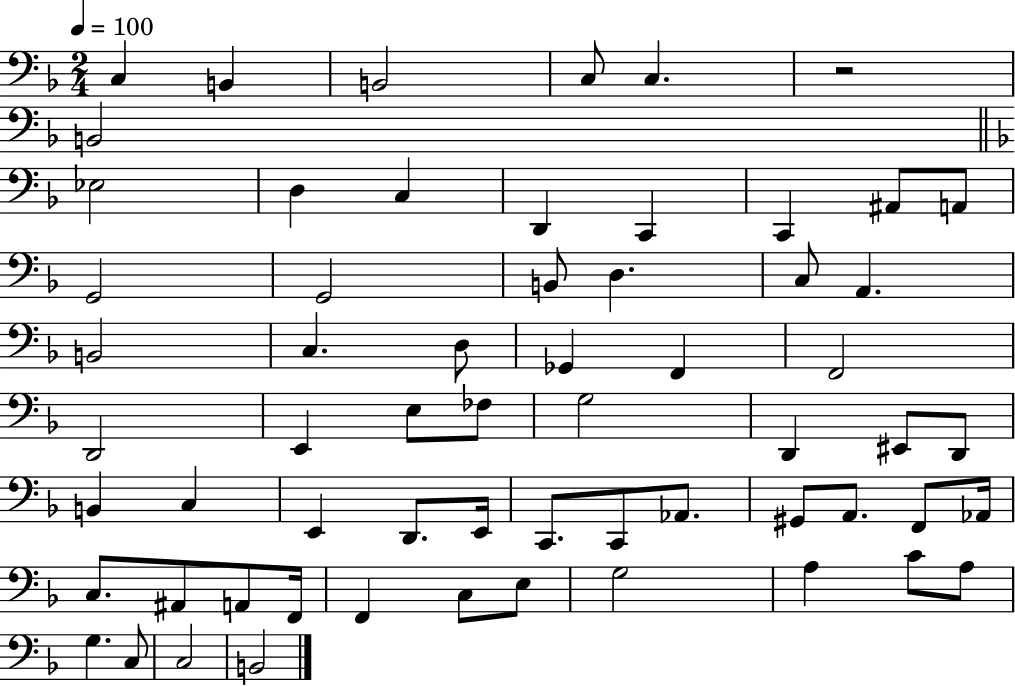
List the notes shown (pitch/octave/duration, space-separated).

C3/q B2/q B2/h C3/e C3/q. R/h B2/h Eb3/h D3/q C3/q D2/q C2/q C2/q A#2/e A2/e G2/h G2/h B2/e D3/q. C3/e A2/q. B2/h C3/q. D3/e Gb2/q F2/q F2/h D2/h E2/q E3/e Fb3/e G3/h D2/q E#2/e D2/e B2/q C3/q E2/q D2/e. E2/s C2/e. C2/e Ab2/e. G#2/e A2/e. F2/e Ab2/s C3/e. A#2/e A2/e F2/s F2/q C3/e E3/e G3/h A3/q C4/e A3/e G3/q. C3/e C3/h B2/h